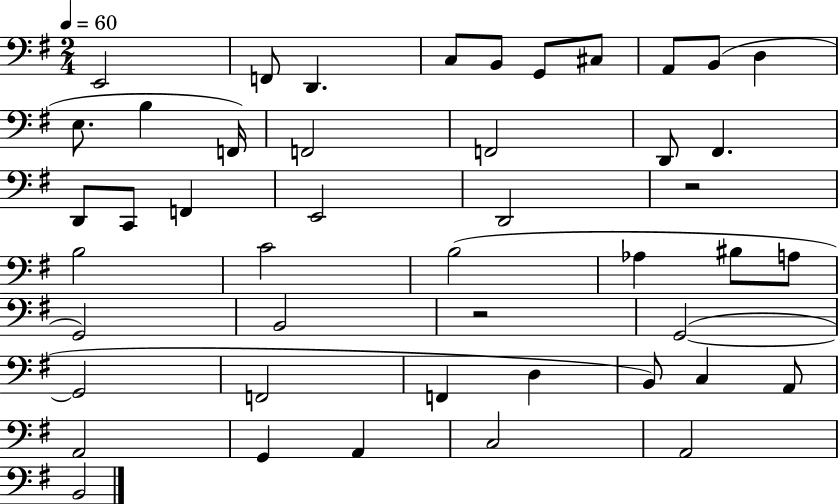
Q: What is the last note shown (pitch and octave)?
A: B2